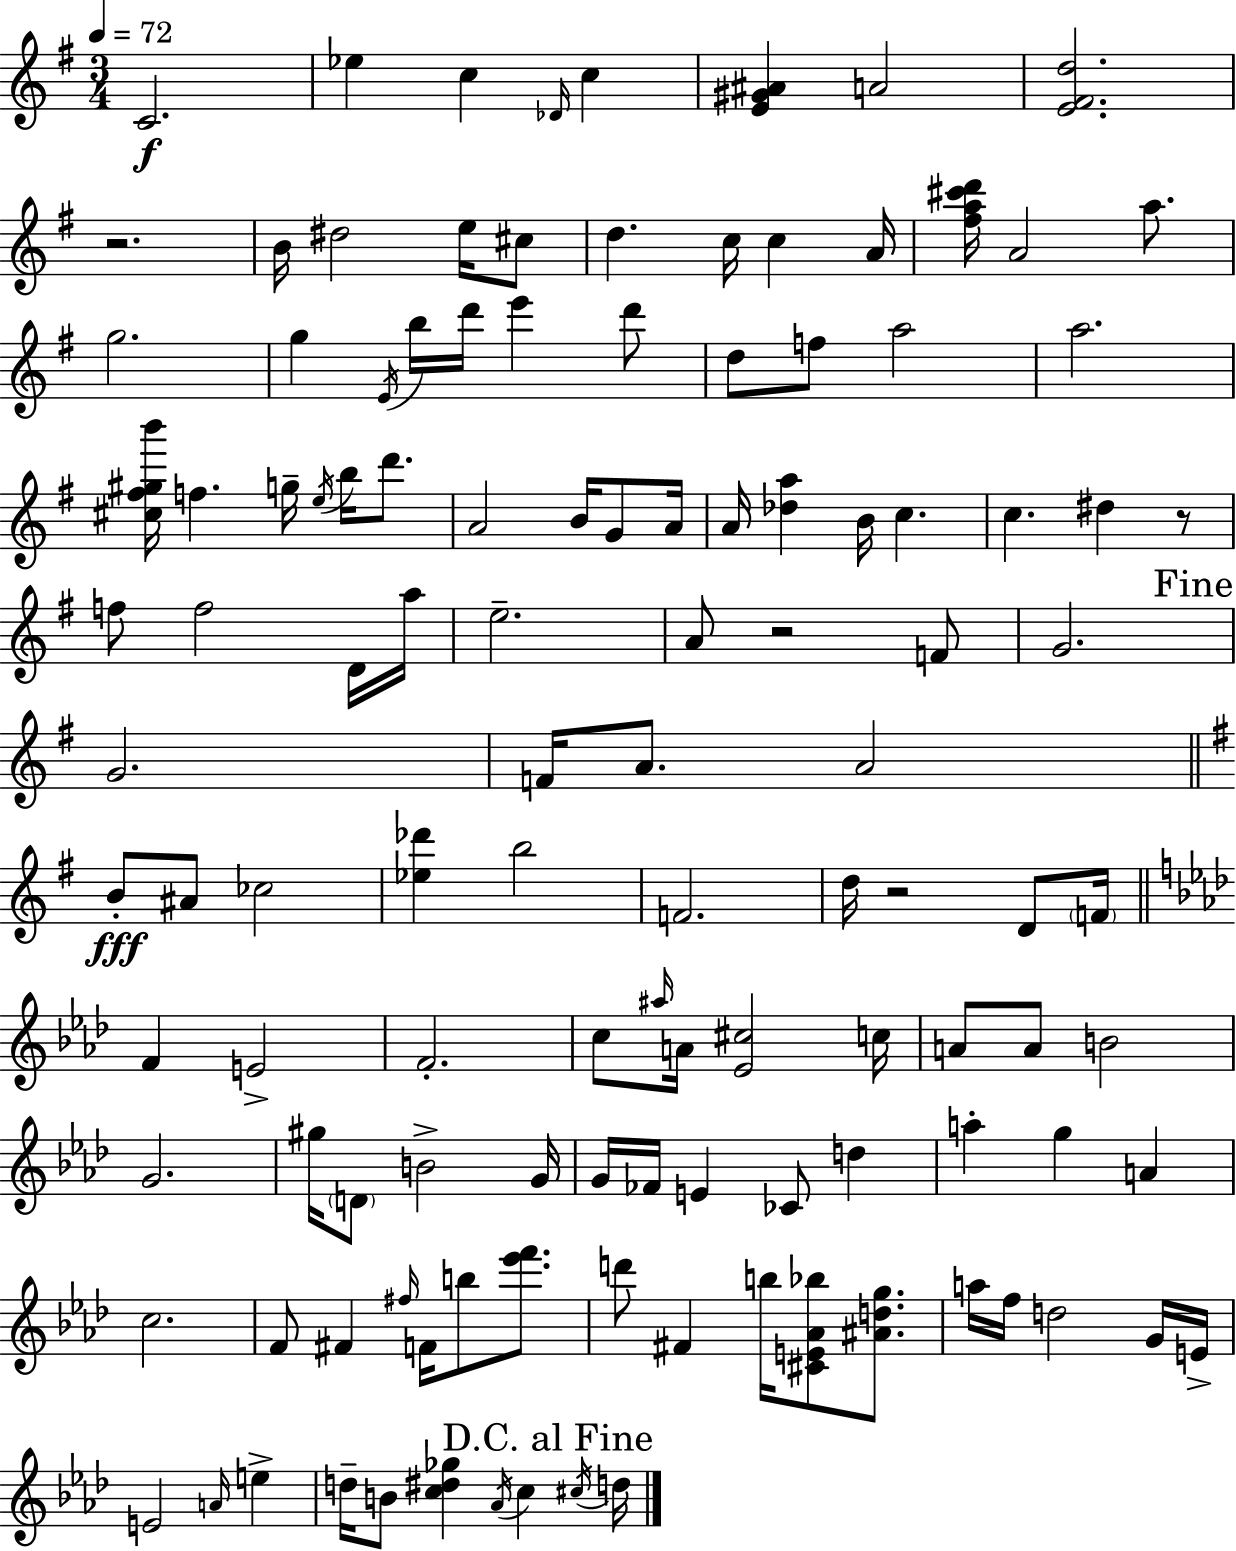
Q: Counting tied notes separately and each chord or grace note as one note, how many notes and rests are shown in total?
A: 122